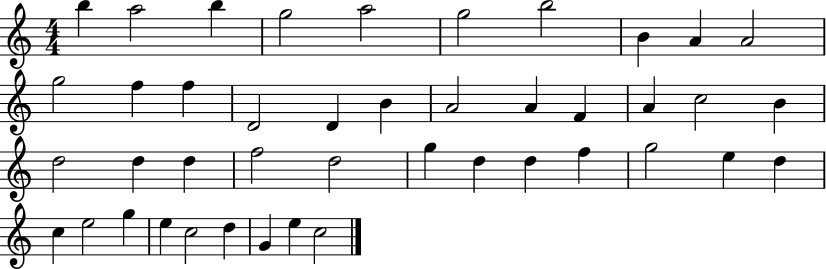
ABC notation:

X:1
T:
M:4/4
L:1/8
K:C
b2 a4 b2 | g4 a4 | g4 b4 | B2 A2 A4 |
g4 f2 f2 | D4 D2 B2 | A4 A2 F2 | A2 c4 B2 |
d4 d2 d2 | f4 d4 | g2 d2 d2 f2 | g4 e2 d2 |
c2 e4 g2 | e2 c4 d2 | G2 e2 c4 |]